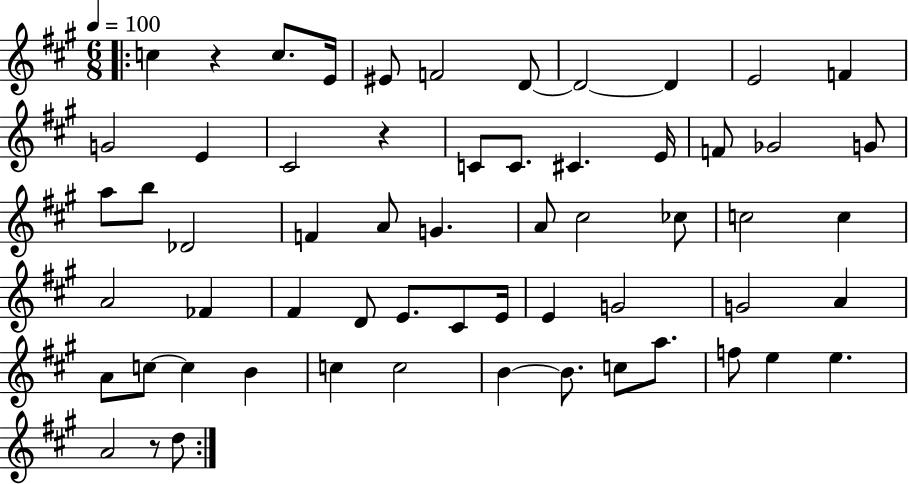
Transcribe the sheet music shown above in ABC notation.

X:1
T:
M:6/8
L:1/8
Q:1/4=100
K:A
|: =c2 z2 =c3/2 E/2 | ^E =F4 D- | D4- D2 | E4 =F2 |
=G4 E2 | C4 z2 | =C =C3/2 ^C3 E/2 | =F _G4 =G |
a b _D4 | =F2 A =G3 | A c4 _c | =c4 =c2 |
A4 _F2 | F2 D E3/2 C E/2 | E2 =G4 | =G4 A2 |
A =c- =c2 B2 | =c2 =c4 | B2- B3/2 =c a3/2 | =f e2 e3 |
A4 z d :|